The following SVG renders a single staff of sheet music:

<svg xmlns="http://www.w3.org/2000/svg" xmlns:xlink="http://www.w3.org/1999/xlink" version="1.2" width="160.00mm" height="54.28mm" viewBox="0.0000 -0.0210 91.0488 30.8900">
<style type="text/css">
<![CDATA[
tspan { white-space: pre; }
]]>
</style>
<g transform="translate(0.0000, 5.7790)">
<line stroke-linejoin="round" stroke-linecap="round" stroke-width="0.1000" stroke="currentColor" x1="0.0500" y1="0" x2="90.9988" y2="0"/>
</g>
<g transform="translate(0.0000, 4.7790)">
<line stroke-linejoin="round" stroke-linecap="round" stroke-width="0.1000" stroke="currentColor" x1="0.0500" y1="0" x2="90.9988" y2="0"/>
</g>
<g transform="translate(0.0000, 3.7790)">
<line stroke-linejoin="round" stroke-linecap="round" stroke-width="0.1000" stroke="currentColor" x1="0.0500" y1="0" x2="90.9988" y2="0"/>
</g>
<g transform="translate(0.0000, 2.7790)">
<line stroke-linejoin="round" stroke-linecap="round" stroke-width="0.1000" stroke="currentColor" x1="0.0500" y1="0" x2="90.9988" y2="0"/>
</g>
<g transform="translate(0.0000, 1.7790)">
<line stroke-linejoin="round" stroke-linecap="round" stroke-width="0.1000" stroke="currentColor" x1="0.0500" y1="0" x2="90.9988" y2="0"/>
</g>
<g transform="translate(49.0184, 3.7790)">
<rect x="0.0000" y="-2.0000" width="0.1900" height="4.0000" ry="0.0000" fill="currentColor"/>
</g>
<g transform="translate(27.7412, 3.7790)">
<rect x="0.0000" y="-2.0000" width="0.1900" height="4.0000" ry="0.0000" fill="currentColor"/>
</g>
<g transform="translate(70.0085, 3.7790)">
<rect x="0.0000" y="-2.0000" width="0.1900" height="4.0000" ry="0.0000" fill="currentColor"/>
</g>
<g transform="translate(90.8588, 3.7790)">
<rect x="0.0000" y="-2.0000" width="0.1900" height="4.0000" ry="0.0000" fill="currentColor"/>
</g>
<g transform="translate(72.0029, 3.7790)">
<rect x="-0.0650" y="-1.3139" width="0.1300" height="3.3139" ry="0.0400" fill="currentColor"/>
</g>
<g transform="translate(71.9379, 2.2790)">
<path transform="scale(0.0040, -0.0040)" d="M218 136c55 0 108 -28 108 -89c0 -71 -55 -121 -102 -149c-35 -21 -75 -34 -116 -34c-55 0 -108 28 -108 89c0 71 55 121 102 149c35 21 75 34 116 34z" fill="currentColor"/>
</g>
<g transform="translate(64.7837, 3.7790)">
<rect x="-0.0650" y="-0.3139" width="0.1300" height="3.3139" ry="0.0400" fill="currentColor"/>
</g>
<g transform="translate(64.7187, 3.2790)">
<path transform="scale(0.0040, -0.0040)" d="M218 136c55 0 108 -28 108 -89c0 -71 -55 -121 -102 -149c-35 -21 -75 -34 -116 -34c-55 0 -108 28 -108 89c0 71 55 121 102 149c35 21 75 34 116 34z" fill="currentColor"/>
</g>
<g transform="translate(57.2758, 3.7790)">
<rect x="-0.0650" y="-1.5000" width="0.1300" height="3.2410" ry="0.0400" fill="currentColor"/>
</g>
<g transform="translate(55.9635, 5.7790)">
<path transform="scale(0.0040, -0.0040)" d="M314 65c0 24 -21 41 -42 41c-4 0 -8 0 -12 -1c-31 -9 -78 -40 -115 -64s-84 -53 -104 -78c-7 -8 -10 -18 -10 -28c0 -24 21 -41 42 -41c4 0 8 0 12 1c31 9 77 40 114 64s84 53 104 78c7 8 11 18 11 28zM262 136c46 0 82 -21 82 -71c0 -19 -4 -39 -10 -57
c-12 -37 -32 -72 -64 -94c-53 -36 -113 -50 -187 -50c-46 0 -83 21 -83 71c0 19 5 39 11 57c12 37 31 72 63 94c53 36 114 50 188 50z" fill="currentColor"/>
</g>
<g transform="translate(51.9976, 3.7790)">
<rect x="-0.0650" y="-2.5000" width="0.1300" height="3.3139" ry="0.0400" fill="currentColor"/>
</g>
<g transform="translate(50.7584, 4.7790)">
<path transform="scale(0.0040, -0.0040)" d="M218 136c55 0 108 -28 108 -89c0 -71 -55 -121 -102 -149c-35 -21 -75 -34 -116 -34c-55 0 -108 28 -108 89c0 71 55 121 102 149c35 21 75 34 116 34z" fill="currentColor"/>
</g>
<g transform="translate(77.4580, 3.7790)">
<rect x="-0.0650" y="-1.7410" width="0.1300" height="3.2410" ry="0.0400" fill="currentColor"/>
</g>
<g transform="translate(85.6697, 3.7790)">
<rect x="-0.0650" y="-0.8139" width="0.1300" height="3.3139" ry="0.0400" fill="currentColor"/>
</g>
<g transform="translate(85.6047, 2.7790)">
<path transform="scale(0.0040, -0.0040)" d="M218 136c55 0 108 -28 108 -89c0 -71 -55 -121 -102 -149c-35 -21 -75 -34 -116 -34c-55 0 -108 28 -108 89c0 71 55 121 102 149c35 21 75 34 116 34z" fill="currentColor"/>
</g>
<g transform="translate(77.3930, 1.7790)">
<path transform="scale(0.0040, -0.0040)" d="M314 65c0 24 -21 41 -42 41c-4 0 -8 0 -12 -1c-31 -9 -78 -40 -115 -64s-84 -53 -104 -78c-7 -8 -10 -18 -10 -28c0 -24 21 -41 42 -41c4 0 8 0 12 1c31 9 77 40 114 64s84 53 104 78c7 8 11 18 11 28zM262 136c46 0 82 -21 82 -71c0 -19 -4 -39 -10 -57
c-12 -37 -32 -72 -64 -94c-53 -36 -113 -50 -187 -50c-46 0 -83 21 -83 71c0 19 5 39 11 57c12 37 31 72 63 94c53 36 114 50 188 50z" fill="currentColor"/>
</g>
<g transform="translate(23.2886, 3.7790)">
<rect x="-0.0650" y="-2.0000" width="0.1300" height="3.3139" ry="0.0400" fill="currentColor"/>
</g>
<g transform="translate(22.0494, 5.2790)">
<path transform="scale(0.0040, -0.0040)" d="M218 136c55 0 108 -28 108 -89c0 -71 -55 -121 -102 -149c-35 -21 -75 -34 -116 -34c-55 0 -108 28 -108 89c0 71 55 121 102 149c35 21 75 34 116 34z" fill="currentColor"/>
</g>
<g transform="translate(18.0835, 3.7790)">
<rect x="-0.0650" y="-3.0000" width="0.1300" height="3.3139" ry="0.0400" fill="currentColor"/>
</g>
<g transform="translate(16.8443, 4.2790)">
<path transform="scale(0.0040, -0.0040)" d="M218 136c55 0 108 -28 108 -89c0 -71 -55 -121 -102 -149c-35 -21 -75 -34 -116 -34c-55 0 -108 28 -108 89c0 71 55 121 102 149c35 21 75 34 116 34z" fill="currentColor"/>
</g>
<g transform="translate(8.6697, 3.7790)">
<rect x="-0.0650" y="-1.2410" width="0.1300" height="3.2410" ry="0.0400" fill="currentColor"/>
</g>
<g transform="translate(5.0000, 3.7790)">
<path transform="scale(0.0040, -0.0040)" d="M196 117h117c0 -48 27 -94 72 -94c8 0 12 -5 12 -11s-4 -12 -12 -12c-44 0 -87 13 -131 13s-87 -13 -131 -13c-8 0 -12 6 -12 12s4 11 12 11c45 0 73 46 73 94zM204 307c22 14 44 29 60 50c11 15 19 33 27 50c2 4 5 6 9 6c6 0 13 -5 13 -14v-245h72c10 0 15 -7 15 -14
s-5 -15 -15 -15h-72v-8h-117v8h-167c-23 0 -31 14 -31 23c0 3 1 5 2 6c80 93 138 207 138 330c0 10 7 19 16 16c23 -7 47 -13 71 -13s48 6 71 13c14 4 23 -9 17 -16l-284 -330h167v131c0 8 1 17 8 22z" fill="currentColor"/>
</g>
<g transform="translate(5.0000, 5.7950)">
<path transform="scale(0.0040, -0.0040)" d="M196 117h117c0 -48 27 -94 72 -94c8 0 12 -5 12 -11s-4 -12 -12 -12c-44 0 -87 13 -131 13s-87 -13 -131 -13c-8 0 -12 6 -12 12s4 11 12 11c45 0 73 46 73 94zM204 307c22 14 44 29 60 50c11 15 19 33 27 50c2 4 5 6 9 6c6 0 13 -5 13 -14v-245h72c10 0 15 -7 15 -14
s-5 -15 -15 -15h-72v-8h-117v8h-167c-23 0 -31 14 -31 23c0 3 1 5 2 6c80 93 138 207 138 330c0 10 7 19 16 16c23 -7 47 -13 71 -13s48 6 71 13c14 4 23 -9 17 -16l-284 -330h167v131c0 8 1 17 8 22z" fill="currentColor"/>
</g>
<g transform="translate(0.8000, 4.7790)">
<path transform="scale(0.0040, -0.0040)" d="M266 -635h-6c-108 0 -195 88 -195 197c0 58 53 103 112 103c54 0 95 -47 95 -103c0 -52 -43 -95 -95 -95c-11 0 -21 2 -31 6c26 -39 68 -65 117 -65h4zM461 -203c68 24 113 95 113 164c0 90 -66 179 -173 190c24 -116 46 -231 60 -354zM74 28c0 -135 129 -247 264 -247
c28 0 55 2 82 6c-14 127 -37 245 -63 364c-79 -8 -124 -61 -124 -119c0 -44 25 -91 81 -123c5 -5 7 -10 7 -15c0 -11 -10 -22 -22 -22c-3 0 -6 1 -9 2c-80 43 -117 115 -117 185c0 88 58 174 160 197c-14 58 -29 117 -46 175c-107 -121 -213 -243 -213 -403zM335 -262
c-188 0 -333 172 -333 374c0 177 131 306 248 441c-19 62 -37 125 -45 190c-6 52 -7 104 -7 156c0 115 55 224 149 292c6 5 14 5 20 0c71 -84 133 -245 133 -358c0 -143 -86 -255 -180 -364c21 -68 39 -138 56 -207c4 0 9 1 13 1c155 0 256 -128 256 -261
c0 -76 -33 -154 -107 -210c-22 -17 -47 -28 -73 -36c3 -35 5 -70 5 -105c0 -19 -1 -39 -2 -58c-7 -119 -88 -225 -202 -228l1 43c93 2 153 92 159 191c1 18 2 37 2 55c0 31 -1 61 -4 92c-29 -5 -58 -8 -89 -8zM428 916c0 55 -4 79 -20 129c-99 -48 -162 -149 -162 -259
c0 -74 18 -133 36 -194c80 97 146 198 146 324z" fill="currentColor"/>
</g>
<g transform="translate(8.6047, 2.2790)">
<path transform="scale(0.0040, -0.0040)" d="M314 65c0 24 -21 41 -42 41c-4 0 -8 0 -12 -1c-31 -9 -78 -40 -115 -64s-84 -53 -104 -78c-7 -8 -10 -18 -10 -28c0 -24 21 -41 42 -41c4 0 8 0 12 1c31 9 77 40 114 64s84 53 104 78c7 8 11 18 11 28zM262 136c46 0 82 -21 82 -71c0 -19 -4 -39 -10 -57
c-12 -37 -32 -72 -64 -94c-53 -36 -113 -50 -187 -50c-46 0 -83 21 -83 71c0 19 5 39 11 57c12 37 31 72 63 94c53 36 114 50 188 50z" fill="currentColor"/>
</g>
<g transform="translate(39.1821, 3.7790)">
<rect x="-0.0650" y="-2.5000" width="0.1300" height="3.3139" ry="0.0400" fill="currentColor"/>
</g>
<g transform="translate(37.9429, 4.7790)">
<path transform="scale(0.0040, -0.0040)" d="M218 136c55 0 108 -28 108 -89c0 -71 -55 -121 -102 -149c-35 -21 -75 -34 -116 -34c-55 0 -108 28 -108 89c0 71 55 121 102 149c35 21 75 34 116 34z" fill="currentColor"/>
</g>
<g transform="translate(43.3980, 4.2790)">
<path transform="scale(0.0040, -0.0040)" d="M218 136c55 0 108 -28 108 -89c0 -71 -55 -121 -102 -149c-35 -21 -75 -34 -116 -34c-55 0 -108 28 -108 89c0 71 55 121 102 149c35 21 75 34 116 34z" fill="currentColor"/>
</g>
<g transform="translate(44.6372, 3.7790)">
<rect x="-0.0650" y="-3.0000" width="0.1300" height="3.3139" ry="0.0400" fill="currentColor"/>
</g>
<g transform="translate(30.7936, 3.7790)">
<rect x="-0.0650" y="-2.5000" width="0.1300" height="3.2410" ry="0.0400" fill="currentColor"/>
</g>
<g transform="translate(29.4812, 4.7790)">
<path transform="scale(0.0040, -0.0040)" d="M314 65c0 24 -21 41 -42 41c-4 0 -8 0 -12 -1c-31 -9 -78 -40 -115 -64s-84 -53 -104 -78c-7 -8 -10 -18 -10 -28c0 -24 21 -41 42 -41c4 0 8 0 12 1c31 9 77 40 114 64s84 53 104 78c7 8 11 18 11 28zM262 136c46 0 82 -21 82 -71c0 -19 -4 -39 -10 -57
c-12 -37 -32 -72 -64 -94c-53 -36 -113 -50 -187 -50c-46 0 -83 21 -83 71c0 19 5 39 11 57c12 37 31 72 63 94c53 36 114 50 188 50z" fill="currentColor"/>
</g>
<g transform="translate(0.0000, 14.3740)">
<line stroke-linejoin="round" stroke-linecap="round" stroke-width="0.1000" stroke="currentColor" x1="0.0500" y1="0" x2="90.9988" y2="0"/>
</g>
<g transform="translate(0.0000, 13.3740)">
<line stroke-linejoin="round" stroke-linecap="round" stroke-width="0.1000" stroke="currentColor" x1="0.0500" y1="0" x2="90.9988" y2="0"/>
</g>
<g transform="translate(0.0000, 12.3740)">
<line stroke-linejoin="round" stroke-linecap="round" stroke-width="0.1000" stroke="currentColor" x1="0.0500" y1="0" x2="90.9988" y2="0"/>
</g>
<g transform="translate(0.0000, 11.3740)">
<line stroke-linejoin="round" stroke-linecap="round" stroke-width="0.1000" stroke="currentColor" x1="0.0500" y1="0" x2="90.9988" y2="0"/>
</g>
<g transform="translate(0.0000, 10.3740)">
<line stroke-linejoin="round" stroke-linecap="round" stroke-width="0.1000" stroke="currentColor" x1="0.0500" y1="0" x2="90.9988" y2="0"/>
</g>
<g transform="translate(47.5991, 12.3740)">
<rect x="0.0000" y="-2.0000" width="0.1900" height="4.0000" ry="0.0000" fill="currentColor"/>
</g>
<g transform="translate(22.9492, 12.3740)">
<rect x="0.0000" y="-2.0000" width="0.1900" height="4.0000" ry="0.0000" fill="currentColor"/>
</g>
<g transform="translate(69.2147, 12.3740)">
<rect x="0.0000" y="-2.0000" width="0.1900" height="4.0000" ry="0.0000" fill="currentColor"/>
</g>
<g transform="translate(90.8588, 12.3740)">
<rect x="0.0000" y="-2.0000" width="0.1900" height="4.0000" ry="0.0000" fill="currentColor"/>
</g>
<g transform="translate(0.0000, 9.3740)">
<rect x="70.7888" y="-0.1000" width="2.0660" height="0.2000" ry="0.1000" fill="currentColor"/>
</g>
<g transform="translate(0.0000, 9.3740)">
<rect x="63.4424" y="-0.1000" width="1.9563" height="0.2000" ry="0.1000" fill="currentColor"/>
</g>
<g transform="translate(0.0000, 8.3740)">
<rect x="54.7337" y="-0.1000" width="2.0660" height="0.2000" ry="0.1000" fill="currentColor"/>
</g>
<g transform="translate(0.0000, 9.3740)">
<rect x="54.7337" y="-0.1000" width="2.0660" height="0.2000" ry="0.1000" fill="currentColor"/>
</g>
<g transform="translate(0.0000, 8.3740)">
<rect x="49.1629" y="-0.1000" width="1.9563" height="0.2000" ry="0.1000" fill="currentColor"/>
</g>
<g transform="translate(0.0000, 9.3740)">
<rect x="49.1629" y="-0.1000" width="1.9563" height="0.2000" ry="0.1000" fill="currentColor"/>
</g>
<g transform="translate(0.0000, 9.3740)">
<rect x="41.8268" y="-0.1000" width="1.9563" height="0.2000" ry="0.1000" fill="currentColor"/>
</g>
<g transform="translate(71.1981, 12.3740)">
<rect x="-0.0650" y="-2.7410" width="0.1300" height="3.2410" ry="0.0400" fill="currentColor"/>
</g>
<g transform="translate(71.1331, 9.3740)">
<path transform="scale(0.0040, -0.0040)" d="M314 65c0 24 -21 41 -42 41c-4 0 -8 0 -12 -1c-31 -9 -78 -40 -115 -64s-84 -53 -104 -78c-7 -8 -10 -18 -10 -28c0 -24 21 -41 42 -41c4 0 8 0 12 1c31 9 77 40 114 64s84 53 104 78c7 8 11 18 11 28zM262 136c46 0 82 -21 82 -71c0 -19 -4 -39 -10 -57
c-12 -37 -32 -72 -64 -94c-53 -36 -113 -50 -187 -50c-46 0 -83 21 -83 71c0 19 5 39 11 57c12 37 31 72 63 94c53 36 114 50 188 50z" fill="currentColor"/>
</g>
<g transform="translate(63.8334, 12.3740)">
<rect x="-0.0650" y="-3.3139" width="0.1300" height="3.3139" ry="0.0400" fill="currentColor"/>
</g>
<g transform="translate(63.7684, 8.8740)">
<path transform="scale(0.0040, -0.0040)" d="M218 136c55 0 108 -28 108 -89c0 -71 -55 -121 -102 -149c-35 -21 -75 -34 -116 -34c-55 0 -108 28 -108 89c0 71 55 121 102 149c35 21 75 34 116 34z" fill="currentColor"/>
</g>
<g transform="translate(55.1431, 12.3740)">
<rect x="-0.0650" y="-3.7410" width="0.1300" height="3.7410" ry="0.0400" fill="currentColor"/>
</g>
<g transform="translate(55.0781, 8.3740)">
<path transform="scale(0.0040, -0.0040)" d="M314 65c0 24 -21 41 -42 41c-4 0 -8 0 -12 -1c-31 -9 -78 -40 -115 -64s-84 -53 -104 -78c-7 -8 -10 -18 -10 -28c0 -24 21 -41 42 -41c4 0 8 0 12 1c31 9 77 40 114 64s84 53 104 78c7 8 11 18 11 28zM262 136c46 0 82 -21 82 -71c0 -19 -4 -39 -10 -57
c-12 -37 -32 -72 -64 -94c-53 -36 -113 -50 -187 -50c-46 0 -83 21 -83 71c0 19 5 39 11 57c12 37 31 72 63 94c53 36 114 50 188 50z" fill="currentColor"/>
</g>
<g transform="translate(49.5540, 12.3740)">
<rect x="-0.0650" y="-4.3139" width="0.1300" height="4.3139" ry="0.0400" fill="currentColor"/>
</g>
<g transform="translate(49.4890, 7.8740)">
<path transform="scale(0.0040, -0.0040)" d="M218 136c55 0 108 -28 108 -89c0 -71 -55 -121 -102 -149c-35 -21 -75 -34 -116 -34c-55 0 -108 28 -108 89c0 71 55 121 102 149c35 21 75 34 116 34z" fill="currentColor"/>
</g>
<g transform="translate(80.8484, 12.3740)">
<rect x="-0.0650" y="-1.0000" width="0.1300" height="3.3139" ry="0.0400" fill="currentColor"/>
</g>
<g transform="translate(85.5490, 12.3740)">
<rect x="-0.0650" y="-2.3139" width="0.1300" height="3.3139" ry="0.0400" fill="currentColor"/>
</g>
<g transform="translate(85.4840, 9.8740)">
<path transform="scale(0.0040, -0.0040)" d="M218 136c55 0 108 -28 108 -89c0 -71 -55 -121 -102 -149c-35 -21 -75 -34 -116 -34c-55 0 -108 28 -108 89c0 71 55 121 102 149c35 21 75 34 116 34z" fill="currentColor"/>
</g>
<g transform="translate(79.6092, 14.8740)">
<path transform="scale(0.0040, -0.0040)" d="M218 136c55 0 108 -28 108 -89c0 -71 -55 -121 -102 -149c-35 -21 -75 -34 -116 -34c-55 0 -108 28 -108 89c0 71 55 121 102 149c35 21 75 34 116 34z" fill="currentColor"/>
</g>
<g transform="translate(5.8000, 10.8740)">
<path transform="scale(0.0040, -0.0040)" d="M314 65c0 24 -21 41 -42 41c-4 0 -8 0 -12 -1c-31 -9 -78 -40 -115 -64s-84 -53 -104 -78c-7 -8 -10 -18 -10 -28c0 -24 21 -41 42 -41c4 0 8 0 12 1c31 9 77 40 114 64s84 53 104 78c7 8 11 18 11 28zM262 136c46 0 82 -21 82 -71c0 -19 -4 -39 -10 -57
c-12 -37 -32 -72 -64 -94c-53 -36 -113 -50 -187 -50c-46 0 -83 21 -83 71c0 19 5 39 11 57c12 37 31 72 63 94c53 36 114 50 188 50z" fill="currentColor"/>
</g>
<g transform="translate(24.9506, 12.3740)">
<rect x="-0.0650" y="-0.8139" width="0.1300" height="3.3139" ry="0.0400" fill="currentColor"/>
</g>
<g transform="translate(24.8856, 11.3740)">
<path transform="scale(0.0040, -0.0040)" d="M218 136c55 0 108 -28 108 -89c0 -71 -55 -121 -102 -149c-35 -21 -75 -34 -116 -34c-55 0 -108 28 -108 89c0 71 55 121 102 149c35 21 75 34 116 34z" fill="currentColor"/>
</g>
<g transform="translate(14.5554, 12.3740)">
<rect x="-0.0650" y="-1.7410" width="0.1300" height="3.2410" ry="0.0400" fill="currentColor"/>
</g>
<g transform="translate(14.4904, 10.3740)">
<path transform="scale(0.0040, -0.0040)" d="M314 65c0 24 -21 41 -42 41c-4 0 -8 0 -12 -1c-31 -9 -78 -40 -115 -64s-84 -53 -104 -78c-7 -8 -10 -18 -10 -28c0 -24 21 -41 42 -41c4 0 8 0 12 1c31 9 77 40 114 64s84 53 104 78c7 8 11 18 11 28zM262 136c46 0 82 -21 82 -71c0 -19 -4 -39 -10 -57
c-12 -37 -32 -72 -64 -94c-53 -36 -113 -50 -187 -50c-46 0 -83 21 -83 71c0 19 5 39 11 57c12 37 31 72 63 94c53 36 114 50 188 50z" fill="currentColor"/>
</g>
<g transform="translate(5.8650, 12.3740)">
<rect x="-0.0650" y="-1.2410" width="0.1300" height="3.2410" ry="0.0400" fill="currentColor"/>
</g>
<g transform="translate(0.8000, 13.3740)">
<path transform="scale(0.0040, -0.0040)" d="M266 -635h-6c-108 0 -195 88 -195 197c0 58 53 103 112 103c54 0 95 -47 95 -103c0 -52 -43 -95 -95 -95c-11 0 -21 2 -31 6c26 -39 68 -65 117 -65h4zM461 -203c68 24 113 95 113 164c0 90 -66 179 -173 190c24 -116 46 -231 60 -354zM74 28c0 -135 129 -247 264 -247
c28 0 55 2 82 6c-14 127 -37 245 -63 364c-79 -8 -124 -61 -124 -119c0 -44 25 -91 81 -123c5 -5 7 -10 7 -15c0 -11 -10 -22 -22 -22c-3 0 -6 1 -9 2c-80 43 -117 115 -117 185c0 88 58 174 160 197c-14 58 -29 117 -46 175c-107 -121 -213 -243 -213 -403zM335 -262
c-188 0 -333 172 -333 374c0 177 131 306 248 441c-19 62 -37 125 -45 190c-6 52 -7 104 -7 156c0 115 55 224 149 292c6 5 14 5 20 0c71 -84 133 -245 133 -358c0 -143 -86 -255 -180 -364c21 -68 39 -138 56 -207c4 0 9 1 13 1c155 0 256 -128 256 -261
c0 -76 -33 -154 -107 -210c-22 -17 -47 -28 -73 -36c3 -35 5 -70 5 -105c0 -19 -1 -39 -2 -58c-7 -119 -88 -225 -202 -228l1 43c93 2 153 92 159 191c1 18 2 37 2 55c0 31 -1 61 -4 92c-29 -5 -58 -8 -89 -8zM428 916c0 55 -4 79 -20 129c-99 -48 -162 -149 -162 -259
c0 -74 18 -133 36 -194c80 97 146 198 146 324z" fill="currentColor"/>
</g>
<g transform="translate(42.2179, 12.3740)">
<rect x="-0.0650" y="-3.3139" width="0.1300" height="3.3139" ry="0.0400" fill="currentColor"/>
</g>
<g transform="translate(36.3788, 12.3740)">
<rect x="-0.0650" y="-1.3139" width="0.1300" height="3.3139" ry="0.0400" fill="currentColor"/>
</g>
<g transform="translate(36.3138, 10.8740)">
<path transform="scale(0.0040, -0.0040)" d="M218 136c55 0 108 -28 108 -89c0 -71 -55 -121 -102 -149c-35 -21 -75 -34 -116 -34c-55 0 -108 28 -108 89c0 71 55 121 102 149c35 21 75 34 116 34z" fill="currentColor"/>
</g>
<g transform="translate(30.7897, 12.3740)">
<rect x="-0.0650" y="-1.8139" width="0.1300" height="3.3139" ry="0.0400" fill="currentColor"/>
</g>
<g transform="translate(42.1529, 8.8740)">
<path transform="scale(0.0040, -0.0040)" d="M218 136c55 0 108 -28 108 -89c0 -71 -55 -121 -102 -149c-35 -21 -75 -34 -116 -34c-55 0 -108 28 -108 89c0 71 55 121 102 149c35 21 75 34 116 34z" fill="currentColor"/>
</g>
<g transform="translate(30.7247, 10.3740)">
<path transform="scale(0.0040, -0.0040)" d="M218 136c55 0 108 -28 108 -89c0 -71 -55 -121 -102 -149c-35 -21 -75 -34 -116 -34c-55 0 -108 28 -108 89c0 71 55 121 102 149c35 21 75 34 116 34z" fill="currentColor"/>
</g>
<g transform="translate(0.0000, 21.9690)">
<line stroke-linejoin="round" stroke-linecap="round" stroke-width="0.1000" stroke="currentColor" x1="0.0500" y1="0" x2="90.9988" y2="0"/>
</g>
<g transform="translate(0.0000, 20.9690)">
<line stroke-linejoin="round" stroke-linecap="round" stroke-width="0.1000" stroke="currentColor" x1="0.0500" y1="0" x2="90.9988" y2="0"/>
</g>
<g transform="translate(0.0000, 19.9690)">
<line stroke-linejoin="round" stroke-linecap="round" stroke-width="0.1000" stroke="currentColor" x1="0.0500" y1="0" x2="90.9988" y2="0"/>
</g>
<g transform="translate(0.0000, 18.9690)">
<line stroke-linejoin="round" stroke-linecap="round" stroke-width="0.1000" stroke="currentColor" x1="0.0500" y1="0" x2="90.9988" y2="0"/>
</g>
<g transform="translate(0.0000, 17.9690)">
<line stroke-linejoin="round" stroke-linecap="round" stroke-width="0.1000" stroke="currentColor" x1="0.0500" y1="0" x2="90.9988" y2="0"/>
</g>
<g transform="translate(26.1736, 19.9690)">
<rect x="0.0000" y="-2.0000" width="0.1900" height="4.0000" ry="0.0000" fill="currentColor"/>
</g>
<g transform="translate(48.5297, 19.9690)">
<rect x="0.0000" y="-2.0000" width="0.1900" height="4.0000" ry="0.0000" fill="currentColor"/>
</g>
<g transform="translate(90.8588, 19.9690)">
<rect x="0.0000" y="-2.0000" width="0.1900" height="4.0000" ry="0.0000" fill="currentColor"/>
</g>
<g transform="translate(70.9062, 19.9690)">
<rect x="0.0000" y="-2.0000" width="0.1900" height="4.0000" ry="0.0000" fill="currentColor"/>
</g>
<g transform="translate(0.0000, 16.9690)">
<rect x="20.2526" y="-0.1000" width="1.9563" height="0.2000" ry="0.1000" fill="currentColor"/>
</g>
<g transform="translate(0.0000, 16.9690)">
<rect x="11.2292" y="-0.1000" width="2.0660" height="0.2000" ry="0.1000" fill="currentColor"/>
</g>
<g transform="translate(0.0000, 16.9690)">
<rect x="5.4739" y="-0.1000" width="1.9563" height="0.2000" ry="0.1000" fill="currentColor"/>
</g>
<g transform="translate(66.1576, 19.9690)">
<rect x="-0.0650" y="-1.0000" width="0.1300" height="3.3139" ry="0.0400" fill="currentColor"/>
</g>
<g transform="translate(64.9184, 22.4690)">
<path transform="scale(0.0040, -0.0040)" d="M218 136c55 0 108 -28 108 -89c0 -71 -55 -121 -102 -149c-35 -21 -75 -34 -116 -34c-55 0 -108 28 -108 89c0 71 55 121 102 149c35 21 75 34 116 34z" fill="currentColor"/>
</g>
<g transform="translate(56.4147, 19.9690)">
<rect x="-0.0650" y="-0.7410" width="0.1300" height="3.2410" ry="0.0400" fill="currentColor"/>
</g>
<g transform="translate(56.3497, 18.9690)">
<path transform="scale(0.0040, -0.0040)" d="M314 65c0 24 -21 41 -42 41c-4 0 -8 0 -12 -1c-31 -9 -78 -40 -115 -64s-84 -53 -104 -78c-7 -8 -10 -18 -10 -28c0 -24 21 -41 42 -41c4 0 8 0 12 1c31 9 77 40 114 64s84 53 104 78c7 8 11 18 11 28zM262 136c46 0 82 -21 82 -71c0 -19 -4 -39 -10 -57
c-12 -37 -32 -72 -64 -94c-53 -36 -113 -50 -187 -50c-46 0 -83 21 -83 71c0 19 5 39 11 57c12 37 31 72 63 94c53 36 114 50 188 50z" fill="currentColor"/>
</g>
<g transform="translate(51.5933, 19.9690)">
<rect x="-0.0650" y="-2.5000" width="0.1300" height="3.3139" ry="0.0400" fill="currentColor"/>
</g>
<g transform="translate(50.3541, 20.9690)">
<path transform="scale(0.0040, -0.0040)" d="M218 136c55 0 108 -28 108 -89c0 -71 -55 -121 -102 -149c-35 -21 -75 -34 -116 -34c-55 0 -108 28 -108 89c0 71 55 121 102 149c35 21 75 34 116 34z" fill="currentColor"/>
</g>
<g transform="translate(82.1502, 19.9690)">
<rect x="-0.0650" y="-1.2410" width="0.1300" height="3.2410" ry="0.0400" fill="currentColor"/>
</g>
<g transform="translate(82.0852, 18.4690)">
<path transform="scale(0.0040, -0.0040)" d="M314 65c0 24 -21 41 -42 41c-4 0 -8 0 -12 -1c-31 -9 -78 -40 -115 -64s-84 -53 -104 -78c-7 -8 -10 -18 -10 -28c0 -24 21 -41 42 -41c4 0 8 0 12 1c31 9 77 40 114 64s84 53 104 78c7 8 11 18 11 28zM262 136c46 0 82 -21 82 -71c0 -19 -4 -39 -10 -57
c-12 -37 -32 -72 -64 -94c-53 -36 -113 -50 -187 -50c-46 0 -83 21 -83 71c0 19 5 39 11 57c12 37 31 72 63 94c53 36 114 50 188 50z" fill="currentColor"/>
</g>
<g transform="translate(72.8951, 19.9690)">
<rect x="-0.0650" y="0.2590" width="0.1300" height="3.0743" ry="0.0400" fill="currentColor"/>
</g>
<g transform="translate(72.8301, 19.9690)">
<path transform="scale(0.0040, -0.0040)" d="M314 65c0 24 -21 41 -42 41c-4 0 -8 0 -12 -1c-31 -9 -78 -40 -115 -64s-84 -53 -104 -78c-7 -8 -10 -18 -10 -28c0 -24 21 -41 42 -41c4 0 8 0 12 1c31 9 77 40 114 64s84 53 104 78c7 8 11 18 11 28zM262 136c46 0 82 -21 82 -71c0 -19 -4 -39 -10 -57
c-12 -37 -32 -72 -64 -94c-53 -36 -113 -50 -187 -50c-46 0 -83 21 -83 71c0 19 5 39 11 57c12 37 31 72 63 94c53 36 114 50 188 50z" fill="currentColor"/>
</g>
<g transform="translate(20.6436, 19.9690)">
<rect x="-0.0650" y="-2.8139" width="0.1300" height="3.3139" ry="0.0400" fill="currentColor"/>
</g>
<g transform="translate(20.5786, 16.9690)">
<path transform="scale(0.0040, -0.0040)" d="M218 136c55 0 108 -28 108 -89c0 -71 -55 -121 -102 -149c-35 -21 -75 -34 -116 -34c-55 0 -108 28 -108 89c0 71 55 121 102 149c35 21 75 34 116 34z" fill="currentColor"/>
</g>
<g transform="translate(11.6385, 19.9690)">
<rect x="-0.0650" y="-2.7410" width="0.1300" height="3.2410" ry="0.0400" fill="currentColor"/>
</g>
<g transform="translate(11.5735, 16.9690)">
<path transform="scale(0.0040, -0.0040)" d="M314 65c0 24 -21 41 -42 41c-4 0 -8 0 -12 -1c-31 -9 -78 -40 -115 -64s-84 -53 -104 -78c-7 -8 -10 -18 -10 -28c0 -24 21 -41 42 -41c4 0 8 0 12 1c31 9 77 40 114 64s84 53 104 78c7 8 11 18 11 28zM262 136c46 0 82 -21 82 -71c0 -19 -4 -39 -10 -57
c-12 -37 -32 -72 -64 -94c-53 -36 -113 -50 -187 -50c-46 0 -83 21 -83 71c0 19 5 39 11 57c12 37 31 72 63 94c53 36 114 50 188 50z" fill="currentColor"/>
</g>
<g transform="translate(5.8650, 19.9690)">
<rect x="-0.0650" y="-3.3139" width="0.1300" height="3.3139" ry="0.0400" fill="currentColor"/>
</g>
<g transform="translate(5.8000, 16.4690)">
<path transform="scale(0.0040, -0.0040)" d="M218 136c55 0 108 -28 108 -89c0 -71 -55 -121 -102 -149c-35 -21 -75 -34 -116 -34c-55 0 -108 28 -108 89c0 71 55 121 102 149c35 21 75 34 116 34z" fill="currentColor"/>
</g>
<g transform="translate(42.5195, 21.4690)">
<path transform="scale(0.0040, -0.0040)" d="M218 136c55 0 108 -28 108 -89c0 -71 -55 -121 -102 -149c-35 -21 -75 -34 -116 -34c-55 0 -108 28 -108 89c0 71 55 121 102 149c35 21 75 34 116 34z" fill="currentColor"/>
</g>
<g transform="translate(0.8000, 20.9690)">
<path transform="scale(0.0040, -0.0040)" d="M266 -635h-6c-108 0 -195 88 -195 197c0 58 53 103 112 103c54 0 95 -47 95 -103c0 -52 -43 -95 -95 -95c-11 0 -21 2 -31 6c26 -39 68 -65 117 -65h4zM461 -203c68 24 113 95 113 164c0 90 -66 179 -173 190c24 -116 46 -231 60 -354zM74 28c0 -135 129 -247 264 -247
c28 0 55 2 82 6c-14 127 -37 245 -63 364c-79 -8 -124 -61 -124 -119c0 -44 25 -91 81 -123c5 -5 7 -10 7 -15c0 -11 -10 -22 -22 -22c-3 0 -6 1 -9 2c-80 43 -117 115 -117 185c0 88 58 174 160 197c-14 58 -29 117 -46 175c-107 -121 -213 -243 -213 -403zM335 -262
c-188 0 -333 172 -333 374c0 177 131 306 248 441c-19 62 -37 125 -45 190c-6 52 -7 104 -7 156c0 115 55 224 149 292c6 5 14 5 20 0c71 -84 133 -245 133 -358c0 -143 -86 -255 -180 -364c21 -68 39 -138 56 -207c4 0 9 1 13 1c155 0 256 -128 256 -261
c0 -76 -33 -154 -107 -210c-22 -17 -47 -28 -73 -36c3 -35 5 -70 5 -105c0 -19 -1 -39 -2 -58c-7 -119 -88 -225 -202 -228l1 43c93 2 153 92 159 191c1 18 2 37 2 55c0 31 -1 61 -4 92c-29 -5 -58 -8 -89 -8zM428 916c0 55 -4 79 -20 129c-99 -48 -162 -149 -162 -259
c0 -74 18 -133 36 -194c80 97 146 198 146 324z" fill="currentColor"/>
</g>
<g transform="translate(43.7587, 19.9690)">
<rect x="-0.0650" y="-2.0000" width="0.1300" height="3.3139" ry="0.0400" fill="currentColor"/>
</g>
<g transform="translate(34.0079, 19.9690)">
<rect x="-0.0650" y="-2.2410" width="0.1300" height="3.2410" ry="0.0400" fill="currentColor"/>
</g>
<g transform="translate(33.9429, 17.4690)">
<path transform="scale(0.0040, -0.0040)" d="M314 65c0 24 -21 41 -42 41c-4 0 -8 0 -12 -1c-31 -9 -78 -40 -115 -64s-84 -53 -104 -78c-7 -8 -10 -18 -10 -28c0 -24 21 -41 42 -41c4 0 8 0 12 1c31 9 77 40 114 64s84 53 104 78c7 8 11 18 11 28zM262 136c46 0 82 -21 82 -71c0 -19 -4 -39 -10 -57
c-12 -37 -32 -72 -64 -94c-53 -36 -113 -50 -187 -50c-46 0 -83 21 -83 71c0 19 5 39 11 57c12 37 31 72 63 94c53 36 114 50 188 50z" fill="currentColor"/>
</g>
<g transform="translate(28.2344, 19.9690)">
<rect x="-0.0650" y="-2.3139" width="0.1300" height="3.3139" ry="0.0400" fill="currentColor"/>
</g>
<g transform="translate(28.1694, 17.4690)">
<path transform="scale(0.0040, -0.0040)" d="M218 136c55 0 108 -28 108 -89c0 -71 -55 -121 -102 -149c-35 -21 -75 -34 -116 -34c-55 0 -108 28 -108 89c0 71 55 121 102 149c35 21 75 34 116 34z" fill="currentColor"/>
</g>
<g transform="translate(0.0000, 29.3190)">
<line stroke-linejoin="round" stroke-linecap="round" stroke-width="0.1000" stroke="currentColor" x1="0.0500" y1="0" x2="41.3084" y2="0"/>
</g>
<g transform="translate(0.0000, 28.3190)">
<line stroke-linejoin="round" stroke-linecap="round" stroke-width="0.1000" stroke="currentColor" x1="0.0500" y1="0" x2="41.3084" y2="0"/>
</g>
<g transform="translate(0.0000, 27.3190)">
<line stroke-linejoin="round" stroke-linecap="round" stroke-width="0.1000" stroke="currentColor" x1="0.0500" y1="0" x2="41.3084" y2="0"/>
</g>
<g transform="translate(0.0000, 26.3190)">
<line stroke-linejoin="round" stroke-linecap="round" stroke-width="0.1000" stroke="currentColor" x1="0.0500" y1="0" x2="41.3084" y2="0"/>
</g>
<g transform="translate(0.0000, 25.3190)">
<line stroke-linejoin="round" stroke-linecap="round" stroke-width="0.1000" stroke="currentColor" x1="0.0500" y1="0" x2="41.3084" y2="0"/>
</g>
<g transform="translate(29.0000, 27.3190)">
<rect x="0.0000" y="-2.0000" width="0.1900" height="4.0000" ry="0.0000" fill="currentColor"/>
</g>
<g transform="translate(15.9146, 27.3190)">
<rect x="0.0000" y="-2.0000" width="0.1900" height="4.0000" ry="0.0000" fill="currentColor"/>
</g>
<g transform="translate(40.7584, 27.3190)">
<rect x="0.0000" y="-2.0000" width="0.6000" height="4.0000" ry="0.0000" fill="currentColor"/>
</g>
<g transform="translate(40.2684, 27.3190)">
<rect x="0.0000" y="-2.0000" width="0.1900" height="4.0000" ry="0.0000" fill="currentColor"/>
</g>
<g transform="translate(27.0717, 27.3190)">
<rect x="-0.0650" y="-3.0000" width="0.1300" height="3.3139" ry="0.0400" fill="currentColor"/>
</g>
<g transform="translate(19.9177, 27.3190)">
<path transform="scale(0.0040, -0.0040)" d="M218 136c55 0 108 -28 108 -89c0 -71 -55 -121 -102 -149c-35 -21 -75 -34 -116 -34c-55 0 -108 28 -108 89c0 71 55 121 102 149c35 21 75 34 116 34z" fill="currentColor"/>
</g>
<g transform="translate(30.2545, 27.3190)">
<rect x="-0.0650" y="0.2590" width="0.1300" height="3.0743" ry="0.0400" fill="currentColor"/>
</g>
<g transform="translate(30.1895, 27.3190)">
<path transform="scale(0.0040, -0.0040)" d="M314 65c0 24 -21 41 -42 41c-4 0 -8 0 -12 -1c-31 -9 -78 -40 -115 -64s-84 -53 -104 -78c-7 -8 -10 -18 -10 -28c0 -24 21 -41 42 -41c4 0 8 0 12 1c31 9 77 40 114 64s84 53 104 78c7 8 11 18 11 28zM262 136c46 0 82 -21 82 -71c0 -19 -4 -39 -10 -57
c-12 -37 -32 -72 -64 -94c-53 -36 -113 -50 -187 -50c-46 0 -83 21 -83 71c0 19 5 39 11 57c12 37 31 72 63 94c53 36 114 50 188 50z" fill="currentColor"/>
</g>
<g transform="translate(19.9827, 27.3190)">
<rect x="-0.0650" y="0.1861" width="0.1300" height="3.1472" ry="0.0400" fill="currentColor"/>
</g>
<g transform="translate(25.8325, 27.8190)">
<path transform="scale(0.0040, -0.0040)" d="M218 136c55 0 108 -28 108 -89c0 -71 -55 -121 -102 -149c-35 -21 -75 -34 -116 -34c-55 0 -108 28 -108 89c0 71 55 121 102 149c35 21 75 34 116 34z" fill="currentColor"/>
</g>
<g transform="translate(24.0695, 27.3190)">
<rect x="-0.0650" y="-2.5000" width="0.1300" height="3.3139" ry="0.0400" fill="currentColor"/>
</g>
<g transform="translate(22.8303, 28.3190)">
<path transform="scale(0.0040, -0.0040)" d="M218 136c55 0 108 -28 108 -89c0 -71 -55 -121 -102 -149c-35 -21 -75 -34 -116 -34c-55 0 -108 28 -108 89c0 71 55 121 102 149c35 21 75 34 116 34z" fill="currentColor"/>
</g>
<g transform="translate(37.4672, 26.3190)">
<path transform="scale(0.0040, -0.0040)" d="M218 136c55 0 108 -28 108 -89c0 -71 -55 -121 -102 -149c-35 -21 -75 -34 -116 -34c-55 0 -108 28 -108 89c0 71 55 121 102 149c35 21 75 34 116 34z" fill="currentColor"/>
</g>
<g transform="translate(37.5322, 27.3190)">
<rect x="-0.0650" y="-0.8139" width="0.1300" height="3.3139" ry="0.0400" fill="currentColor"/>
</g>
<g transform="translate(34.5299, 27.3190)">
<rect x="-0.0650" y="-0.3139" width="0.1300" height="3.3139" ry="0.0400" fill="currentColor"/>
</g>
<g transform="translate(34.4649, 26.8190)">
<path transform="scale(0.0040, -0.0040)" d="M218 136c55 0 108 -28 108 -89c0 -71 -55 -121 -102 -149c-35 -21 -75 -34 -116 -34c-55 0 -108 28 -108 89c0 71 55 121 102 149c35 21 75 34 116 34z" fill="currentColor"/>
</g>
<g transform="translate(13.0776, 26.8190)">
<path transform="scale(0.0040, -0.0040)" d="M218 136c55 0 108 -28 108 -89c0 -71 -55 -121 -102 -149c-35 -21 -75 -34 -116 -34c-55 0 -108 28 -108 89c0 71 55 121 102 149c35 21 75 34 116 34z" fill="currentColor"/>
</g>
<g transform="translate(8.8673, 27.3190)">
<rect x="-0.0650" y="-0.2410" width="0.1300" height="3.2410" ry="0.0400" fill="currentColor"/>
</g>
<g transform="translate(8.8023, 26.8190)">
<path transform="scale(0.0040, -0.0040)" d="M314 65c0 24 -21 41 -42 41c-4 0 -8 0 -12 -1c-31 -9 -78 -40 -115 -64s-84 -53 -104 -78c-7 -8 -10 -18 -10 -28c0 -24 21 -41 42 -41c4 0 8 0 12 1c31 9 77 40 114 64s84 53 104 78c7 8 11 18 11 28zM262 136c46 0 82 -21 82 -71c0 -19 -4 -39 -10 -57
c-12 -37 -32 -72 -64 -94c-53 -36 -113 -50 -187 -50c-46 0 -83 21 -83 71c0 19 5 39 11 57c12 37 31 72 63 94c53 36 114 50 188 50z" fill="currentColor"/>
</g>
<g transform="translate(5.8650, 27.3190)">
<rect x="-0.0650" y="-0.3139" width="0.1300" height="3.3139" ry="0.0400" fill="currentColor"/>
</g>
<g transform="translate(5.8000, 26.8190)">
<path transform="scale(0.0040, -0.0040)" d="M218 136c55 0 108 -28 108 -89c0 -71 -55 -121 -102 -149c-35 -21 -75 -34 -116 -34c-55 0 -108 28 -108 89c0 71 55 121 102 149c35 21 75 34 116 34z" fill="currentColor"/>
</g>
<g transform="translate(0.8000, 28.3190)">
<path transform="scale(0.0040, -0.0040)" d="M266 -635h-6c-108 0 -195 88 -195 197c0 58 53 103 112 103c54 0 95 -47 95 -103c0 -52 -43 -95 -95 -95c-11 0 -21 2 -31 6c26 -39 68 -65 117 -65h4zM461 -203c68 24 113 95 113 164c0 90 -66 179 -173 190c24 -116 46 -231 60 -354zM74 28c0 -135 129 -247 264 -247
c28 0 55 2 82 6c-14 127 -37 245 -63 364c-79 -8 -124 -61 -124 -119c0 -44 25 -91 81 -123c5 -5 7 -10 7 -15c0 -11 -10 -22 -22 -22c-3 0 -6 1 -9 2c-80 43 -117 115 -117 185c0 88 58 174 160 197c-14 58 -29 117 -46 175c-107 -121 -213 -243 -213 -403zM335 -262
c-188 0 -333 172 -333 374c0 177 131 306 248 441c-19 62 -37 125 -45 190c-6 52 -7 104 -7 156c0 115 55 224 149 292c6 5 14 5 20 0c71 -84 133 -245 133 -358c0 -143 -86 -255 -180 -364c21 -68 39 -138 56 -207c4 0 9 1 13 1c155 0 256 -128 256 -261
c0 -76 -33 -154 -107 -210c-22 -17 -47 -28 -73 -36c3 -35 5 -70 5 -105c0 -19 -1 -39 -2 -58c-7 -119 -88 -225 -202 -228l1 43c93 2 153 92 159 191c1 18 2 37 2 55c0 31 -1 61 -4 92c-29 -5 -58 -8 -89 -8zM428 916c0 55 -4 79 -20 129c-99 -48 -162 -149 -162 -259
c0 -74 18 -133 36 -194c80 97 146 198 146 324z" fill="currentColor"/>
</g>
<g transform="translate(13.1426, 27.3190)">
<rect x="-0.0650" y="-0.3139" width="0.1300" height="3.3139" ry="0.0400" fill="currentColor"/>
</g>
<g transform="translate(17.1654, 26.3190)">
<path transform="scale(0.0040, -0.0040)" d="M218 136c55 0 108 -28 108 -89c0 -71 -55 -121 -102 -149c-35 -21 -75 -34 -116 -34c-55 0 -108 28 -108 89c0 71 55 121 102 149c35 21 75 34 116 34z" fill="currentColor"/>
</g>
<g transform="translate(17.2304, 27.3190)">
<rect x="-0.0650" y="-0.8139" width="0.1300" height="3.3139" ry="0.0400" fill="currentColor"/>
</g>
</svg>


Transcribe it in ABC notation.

X:1
T:
M:4/4
L:1/8
K:C
e4 A2 F2 | G4 G2 A2 | G2 E4 c2 | e2 f4 d2 |
e4 f4 | d2 f2 e2 b2 | d'2 c'4 b2 | a4 D2 g2 |
b2 a4 a2 | g2 g4 F2 | G2 d4 D2 | B4 e4 |
c2 c4 c2 | d2 B2 G2 A2 | B4 c2 d2 |]